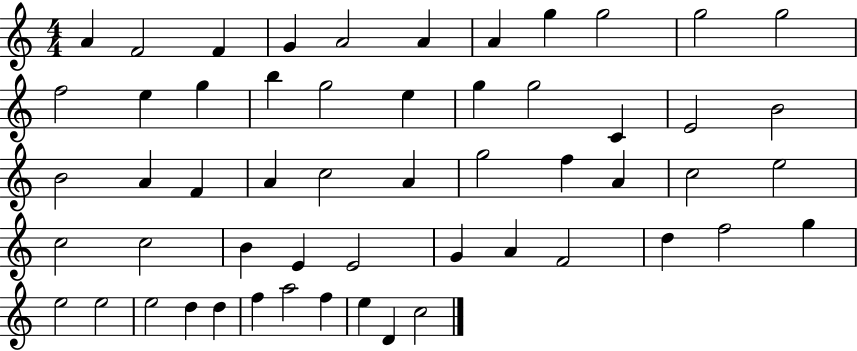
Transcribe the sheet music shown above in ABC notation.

X:1
T:
M:4/4
L:1/8
K:C
A2 F4 F2 | G2 A4 A2 | A2 g2 g4 | g4 g4 |
f4 e2 g2 | b2 g4 e2 | g2 g4 C2 | E4 B4 |
B4 A2 F2 | A2 c4 A2 | g4 f2 A2 | c4 e4 |
c4 c4 | B2 E2 E4 | G2 A2 F4 | d2 f4 g2 |
e4 e4 | e4 d2 d2 | f2 a4 f2 | e2 D2 c4 |]